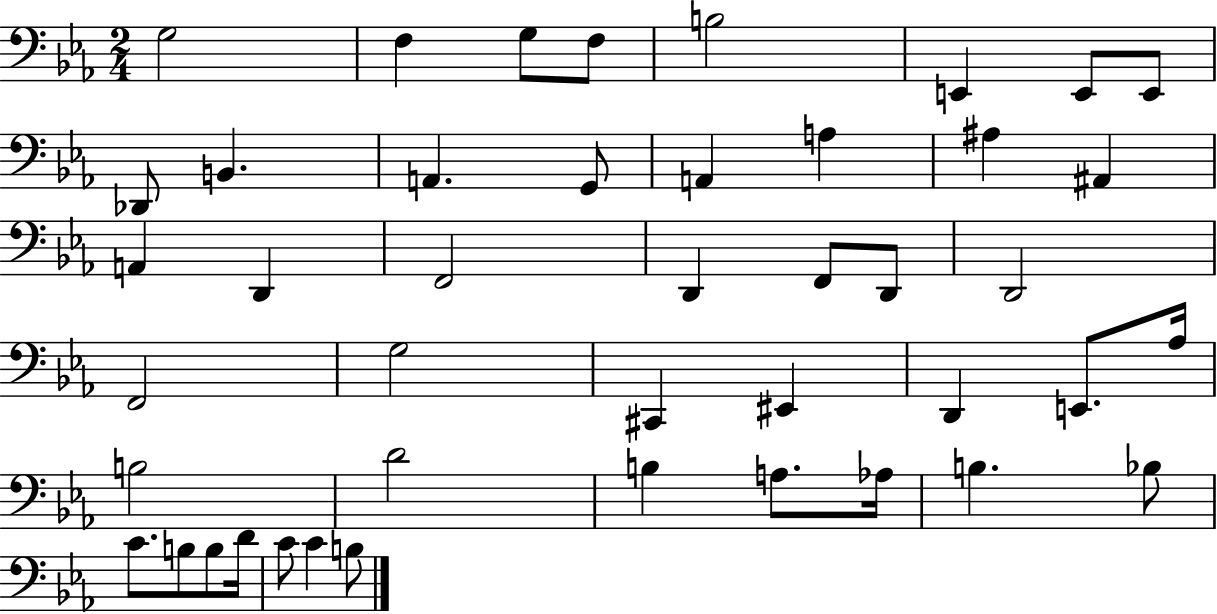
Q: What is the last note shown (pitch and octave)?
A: B3